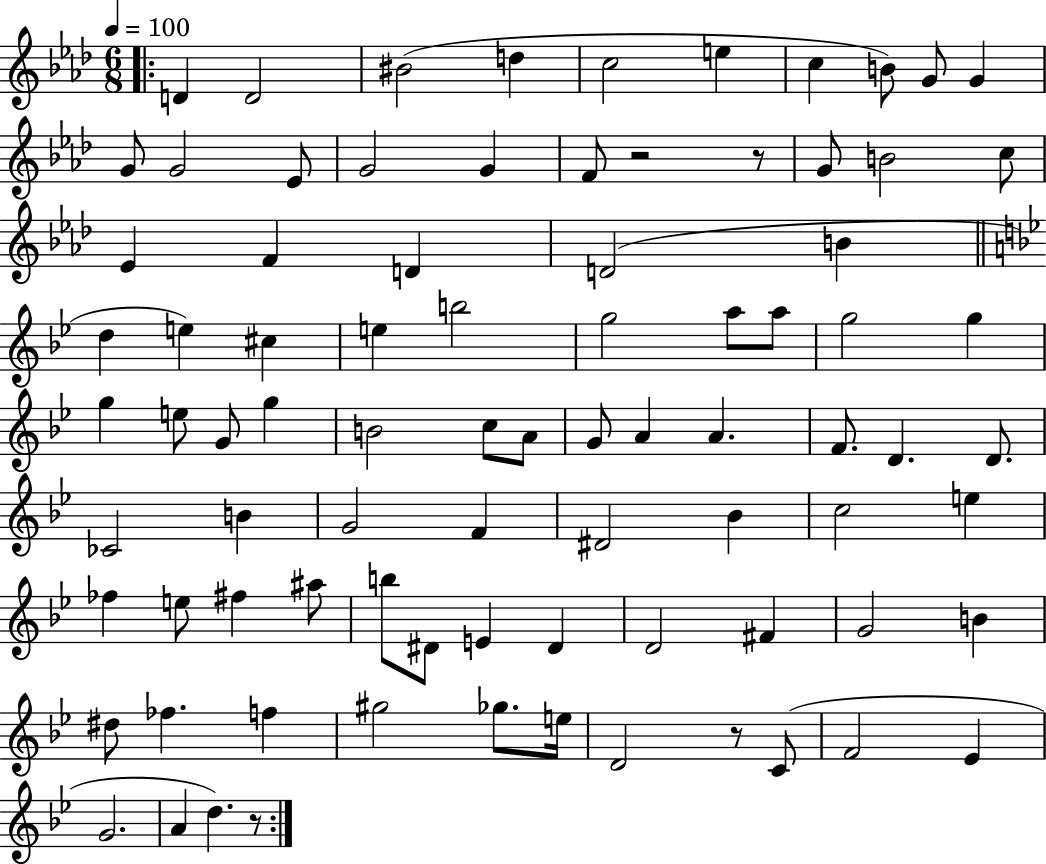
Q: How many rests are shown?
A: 4